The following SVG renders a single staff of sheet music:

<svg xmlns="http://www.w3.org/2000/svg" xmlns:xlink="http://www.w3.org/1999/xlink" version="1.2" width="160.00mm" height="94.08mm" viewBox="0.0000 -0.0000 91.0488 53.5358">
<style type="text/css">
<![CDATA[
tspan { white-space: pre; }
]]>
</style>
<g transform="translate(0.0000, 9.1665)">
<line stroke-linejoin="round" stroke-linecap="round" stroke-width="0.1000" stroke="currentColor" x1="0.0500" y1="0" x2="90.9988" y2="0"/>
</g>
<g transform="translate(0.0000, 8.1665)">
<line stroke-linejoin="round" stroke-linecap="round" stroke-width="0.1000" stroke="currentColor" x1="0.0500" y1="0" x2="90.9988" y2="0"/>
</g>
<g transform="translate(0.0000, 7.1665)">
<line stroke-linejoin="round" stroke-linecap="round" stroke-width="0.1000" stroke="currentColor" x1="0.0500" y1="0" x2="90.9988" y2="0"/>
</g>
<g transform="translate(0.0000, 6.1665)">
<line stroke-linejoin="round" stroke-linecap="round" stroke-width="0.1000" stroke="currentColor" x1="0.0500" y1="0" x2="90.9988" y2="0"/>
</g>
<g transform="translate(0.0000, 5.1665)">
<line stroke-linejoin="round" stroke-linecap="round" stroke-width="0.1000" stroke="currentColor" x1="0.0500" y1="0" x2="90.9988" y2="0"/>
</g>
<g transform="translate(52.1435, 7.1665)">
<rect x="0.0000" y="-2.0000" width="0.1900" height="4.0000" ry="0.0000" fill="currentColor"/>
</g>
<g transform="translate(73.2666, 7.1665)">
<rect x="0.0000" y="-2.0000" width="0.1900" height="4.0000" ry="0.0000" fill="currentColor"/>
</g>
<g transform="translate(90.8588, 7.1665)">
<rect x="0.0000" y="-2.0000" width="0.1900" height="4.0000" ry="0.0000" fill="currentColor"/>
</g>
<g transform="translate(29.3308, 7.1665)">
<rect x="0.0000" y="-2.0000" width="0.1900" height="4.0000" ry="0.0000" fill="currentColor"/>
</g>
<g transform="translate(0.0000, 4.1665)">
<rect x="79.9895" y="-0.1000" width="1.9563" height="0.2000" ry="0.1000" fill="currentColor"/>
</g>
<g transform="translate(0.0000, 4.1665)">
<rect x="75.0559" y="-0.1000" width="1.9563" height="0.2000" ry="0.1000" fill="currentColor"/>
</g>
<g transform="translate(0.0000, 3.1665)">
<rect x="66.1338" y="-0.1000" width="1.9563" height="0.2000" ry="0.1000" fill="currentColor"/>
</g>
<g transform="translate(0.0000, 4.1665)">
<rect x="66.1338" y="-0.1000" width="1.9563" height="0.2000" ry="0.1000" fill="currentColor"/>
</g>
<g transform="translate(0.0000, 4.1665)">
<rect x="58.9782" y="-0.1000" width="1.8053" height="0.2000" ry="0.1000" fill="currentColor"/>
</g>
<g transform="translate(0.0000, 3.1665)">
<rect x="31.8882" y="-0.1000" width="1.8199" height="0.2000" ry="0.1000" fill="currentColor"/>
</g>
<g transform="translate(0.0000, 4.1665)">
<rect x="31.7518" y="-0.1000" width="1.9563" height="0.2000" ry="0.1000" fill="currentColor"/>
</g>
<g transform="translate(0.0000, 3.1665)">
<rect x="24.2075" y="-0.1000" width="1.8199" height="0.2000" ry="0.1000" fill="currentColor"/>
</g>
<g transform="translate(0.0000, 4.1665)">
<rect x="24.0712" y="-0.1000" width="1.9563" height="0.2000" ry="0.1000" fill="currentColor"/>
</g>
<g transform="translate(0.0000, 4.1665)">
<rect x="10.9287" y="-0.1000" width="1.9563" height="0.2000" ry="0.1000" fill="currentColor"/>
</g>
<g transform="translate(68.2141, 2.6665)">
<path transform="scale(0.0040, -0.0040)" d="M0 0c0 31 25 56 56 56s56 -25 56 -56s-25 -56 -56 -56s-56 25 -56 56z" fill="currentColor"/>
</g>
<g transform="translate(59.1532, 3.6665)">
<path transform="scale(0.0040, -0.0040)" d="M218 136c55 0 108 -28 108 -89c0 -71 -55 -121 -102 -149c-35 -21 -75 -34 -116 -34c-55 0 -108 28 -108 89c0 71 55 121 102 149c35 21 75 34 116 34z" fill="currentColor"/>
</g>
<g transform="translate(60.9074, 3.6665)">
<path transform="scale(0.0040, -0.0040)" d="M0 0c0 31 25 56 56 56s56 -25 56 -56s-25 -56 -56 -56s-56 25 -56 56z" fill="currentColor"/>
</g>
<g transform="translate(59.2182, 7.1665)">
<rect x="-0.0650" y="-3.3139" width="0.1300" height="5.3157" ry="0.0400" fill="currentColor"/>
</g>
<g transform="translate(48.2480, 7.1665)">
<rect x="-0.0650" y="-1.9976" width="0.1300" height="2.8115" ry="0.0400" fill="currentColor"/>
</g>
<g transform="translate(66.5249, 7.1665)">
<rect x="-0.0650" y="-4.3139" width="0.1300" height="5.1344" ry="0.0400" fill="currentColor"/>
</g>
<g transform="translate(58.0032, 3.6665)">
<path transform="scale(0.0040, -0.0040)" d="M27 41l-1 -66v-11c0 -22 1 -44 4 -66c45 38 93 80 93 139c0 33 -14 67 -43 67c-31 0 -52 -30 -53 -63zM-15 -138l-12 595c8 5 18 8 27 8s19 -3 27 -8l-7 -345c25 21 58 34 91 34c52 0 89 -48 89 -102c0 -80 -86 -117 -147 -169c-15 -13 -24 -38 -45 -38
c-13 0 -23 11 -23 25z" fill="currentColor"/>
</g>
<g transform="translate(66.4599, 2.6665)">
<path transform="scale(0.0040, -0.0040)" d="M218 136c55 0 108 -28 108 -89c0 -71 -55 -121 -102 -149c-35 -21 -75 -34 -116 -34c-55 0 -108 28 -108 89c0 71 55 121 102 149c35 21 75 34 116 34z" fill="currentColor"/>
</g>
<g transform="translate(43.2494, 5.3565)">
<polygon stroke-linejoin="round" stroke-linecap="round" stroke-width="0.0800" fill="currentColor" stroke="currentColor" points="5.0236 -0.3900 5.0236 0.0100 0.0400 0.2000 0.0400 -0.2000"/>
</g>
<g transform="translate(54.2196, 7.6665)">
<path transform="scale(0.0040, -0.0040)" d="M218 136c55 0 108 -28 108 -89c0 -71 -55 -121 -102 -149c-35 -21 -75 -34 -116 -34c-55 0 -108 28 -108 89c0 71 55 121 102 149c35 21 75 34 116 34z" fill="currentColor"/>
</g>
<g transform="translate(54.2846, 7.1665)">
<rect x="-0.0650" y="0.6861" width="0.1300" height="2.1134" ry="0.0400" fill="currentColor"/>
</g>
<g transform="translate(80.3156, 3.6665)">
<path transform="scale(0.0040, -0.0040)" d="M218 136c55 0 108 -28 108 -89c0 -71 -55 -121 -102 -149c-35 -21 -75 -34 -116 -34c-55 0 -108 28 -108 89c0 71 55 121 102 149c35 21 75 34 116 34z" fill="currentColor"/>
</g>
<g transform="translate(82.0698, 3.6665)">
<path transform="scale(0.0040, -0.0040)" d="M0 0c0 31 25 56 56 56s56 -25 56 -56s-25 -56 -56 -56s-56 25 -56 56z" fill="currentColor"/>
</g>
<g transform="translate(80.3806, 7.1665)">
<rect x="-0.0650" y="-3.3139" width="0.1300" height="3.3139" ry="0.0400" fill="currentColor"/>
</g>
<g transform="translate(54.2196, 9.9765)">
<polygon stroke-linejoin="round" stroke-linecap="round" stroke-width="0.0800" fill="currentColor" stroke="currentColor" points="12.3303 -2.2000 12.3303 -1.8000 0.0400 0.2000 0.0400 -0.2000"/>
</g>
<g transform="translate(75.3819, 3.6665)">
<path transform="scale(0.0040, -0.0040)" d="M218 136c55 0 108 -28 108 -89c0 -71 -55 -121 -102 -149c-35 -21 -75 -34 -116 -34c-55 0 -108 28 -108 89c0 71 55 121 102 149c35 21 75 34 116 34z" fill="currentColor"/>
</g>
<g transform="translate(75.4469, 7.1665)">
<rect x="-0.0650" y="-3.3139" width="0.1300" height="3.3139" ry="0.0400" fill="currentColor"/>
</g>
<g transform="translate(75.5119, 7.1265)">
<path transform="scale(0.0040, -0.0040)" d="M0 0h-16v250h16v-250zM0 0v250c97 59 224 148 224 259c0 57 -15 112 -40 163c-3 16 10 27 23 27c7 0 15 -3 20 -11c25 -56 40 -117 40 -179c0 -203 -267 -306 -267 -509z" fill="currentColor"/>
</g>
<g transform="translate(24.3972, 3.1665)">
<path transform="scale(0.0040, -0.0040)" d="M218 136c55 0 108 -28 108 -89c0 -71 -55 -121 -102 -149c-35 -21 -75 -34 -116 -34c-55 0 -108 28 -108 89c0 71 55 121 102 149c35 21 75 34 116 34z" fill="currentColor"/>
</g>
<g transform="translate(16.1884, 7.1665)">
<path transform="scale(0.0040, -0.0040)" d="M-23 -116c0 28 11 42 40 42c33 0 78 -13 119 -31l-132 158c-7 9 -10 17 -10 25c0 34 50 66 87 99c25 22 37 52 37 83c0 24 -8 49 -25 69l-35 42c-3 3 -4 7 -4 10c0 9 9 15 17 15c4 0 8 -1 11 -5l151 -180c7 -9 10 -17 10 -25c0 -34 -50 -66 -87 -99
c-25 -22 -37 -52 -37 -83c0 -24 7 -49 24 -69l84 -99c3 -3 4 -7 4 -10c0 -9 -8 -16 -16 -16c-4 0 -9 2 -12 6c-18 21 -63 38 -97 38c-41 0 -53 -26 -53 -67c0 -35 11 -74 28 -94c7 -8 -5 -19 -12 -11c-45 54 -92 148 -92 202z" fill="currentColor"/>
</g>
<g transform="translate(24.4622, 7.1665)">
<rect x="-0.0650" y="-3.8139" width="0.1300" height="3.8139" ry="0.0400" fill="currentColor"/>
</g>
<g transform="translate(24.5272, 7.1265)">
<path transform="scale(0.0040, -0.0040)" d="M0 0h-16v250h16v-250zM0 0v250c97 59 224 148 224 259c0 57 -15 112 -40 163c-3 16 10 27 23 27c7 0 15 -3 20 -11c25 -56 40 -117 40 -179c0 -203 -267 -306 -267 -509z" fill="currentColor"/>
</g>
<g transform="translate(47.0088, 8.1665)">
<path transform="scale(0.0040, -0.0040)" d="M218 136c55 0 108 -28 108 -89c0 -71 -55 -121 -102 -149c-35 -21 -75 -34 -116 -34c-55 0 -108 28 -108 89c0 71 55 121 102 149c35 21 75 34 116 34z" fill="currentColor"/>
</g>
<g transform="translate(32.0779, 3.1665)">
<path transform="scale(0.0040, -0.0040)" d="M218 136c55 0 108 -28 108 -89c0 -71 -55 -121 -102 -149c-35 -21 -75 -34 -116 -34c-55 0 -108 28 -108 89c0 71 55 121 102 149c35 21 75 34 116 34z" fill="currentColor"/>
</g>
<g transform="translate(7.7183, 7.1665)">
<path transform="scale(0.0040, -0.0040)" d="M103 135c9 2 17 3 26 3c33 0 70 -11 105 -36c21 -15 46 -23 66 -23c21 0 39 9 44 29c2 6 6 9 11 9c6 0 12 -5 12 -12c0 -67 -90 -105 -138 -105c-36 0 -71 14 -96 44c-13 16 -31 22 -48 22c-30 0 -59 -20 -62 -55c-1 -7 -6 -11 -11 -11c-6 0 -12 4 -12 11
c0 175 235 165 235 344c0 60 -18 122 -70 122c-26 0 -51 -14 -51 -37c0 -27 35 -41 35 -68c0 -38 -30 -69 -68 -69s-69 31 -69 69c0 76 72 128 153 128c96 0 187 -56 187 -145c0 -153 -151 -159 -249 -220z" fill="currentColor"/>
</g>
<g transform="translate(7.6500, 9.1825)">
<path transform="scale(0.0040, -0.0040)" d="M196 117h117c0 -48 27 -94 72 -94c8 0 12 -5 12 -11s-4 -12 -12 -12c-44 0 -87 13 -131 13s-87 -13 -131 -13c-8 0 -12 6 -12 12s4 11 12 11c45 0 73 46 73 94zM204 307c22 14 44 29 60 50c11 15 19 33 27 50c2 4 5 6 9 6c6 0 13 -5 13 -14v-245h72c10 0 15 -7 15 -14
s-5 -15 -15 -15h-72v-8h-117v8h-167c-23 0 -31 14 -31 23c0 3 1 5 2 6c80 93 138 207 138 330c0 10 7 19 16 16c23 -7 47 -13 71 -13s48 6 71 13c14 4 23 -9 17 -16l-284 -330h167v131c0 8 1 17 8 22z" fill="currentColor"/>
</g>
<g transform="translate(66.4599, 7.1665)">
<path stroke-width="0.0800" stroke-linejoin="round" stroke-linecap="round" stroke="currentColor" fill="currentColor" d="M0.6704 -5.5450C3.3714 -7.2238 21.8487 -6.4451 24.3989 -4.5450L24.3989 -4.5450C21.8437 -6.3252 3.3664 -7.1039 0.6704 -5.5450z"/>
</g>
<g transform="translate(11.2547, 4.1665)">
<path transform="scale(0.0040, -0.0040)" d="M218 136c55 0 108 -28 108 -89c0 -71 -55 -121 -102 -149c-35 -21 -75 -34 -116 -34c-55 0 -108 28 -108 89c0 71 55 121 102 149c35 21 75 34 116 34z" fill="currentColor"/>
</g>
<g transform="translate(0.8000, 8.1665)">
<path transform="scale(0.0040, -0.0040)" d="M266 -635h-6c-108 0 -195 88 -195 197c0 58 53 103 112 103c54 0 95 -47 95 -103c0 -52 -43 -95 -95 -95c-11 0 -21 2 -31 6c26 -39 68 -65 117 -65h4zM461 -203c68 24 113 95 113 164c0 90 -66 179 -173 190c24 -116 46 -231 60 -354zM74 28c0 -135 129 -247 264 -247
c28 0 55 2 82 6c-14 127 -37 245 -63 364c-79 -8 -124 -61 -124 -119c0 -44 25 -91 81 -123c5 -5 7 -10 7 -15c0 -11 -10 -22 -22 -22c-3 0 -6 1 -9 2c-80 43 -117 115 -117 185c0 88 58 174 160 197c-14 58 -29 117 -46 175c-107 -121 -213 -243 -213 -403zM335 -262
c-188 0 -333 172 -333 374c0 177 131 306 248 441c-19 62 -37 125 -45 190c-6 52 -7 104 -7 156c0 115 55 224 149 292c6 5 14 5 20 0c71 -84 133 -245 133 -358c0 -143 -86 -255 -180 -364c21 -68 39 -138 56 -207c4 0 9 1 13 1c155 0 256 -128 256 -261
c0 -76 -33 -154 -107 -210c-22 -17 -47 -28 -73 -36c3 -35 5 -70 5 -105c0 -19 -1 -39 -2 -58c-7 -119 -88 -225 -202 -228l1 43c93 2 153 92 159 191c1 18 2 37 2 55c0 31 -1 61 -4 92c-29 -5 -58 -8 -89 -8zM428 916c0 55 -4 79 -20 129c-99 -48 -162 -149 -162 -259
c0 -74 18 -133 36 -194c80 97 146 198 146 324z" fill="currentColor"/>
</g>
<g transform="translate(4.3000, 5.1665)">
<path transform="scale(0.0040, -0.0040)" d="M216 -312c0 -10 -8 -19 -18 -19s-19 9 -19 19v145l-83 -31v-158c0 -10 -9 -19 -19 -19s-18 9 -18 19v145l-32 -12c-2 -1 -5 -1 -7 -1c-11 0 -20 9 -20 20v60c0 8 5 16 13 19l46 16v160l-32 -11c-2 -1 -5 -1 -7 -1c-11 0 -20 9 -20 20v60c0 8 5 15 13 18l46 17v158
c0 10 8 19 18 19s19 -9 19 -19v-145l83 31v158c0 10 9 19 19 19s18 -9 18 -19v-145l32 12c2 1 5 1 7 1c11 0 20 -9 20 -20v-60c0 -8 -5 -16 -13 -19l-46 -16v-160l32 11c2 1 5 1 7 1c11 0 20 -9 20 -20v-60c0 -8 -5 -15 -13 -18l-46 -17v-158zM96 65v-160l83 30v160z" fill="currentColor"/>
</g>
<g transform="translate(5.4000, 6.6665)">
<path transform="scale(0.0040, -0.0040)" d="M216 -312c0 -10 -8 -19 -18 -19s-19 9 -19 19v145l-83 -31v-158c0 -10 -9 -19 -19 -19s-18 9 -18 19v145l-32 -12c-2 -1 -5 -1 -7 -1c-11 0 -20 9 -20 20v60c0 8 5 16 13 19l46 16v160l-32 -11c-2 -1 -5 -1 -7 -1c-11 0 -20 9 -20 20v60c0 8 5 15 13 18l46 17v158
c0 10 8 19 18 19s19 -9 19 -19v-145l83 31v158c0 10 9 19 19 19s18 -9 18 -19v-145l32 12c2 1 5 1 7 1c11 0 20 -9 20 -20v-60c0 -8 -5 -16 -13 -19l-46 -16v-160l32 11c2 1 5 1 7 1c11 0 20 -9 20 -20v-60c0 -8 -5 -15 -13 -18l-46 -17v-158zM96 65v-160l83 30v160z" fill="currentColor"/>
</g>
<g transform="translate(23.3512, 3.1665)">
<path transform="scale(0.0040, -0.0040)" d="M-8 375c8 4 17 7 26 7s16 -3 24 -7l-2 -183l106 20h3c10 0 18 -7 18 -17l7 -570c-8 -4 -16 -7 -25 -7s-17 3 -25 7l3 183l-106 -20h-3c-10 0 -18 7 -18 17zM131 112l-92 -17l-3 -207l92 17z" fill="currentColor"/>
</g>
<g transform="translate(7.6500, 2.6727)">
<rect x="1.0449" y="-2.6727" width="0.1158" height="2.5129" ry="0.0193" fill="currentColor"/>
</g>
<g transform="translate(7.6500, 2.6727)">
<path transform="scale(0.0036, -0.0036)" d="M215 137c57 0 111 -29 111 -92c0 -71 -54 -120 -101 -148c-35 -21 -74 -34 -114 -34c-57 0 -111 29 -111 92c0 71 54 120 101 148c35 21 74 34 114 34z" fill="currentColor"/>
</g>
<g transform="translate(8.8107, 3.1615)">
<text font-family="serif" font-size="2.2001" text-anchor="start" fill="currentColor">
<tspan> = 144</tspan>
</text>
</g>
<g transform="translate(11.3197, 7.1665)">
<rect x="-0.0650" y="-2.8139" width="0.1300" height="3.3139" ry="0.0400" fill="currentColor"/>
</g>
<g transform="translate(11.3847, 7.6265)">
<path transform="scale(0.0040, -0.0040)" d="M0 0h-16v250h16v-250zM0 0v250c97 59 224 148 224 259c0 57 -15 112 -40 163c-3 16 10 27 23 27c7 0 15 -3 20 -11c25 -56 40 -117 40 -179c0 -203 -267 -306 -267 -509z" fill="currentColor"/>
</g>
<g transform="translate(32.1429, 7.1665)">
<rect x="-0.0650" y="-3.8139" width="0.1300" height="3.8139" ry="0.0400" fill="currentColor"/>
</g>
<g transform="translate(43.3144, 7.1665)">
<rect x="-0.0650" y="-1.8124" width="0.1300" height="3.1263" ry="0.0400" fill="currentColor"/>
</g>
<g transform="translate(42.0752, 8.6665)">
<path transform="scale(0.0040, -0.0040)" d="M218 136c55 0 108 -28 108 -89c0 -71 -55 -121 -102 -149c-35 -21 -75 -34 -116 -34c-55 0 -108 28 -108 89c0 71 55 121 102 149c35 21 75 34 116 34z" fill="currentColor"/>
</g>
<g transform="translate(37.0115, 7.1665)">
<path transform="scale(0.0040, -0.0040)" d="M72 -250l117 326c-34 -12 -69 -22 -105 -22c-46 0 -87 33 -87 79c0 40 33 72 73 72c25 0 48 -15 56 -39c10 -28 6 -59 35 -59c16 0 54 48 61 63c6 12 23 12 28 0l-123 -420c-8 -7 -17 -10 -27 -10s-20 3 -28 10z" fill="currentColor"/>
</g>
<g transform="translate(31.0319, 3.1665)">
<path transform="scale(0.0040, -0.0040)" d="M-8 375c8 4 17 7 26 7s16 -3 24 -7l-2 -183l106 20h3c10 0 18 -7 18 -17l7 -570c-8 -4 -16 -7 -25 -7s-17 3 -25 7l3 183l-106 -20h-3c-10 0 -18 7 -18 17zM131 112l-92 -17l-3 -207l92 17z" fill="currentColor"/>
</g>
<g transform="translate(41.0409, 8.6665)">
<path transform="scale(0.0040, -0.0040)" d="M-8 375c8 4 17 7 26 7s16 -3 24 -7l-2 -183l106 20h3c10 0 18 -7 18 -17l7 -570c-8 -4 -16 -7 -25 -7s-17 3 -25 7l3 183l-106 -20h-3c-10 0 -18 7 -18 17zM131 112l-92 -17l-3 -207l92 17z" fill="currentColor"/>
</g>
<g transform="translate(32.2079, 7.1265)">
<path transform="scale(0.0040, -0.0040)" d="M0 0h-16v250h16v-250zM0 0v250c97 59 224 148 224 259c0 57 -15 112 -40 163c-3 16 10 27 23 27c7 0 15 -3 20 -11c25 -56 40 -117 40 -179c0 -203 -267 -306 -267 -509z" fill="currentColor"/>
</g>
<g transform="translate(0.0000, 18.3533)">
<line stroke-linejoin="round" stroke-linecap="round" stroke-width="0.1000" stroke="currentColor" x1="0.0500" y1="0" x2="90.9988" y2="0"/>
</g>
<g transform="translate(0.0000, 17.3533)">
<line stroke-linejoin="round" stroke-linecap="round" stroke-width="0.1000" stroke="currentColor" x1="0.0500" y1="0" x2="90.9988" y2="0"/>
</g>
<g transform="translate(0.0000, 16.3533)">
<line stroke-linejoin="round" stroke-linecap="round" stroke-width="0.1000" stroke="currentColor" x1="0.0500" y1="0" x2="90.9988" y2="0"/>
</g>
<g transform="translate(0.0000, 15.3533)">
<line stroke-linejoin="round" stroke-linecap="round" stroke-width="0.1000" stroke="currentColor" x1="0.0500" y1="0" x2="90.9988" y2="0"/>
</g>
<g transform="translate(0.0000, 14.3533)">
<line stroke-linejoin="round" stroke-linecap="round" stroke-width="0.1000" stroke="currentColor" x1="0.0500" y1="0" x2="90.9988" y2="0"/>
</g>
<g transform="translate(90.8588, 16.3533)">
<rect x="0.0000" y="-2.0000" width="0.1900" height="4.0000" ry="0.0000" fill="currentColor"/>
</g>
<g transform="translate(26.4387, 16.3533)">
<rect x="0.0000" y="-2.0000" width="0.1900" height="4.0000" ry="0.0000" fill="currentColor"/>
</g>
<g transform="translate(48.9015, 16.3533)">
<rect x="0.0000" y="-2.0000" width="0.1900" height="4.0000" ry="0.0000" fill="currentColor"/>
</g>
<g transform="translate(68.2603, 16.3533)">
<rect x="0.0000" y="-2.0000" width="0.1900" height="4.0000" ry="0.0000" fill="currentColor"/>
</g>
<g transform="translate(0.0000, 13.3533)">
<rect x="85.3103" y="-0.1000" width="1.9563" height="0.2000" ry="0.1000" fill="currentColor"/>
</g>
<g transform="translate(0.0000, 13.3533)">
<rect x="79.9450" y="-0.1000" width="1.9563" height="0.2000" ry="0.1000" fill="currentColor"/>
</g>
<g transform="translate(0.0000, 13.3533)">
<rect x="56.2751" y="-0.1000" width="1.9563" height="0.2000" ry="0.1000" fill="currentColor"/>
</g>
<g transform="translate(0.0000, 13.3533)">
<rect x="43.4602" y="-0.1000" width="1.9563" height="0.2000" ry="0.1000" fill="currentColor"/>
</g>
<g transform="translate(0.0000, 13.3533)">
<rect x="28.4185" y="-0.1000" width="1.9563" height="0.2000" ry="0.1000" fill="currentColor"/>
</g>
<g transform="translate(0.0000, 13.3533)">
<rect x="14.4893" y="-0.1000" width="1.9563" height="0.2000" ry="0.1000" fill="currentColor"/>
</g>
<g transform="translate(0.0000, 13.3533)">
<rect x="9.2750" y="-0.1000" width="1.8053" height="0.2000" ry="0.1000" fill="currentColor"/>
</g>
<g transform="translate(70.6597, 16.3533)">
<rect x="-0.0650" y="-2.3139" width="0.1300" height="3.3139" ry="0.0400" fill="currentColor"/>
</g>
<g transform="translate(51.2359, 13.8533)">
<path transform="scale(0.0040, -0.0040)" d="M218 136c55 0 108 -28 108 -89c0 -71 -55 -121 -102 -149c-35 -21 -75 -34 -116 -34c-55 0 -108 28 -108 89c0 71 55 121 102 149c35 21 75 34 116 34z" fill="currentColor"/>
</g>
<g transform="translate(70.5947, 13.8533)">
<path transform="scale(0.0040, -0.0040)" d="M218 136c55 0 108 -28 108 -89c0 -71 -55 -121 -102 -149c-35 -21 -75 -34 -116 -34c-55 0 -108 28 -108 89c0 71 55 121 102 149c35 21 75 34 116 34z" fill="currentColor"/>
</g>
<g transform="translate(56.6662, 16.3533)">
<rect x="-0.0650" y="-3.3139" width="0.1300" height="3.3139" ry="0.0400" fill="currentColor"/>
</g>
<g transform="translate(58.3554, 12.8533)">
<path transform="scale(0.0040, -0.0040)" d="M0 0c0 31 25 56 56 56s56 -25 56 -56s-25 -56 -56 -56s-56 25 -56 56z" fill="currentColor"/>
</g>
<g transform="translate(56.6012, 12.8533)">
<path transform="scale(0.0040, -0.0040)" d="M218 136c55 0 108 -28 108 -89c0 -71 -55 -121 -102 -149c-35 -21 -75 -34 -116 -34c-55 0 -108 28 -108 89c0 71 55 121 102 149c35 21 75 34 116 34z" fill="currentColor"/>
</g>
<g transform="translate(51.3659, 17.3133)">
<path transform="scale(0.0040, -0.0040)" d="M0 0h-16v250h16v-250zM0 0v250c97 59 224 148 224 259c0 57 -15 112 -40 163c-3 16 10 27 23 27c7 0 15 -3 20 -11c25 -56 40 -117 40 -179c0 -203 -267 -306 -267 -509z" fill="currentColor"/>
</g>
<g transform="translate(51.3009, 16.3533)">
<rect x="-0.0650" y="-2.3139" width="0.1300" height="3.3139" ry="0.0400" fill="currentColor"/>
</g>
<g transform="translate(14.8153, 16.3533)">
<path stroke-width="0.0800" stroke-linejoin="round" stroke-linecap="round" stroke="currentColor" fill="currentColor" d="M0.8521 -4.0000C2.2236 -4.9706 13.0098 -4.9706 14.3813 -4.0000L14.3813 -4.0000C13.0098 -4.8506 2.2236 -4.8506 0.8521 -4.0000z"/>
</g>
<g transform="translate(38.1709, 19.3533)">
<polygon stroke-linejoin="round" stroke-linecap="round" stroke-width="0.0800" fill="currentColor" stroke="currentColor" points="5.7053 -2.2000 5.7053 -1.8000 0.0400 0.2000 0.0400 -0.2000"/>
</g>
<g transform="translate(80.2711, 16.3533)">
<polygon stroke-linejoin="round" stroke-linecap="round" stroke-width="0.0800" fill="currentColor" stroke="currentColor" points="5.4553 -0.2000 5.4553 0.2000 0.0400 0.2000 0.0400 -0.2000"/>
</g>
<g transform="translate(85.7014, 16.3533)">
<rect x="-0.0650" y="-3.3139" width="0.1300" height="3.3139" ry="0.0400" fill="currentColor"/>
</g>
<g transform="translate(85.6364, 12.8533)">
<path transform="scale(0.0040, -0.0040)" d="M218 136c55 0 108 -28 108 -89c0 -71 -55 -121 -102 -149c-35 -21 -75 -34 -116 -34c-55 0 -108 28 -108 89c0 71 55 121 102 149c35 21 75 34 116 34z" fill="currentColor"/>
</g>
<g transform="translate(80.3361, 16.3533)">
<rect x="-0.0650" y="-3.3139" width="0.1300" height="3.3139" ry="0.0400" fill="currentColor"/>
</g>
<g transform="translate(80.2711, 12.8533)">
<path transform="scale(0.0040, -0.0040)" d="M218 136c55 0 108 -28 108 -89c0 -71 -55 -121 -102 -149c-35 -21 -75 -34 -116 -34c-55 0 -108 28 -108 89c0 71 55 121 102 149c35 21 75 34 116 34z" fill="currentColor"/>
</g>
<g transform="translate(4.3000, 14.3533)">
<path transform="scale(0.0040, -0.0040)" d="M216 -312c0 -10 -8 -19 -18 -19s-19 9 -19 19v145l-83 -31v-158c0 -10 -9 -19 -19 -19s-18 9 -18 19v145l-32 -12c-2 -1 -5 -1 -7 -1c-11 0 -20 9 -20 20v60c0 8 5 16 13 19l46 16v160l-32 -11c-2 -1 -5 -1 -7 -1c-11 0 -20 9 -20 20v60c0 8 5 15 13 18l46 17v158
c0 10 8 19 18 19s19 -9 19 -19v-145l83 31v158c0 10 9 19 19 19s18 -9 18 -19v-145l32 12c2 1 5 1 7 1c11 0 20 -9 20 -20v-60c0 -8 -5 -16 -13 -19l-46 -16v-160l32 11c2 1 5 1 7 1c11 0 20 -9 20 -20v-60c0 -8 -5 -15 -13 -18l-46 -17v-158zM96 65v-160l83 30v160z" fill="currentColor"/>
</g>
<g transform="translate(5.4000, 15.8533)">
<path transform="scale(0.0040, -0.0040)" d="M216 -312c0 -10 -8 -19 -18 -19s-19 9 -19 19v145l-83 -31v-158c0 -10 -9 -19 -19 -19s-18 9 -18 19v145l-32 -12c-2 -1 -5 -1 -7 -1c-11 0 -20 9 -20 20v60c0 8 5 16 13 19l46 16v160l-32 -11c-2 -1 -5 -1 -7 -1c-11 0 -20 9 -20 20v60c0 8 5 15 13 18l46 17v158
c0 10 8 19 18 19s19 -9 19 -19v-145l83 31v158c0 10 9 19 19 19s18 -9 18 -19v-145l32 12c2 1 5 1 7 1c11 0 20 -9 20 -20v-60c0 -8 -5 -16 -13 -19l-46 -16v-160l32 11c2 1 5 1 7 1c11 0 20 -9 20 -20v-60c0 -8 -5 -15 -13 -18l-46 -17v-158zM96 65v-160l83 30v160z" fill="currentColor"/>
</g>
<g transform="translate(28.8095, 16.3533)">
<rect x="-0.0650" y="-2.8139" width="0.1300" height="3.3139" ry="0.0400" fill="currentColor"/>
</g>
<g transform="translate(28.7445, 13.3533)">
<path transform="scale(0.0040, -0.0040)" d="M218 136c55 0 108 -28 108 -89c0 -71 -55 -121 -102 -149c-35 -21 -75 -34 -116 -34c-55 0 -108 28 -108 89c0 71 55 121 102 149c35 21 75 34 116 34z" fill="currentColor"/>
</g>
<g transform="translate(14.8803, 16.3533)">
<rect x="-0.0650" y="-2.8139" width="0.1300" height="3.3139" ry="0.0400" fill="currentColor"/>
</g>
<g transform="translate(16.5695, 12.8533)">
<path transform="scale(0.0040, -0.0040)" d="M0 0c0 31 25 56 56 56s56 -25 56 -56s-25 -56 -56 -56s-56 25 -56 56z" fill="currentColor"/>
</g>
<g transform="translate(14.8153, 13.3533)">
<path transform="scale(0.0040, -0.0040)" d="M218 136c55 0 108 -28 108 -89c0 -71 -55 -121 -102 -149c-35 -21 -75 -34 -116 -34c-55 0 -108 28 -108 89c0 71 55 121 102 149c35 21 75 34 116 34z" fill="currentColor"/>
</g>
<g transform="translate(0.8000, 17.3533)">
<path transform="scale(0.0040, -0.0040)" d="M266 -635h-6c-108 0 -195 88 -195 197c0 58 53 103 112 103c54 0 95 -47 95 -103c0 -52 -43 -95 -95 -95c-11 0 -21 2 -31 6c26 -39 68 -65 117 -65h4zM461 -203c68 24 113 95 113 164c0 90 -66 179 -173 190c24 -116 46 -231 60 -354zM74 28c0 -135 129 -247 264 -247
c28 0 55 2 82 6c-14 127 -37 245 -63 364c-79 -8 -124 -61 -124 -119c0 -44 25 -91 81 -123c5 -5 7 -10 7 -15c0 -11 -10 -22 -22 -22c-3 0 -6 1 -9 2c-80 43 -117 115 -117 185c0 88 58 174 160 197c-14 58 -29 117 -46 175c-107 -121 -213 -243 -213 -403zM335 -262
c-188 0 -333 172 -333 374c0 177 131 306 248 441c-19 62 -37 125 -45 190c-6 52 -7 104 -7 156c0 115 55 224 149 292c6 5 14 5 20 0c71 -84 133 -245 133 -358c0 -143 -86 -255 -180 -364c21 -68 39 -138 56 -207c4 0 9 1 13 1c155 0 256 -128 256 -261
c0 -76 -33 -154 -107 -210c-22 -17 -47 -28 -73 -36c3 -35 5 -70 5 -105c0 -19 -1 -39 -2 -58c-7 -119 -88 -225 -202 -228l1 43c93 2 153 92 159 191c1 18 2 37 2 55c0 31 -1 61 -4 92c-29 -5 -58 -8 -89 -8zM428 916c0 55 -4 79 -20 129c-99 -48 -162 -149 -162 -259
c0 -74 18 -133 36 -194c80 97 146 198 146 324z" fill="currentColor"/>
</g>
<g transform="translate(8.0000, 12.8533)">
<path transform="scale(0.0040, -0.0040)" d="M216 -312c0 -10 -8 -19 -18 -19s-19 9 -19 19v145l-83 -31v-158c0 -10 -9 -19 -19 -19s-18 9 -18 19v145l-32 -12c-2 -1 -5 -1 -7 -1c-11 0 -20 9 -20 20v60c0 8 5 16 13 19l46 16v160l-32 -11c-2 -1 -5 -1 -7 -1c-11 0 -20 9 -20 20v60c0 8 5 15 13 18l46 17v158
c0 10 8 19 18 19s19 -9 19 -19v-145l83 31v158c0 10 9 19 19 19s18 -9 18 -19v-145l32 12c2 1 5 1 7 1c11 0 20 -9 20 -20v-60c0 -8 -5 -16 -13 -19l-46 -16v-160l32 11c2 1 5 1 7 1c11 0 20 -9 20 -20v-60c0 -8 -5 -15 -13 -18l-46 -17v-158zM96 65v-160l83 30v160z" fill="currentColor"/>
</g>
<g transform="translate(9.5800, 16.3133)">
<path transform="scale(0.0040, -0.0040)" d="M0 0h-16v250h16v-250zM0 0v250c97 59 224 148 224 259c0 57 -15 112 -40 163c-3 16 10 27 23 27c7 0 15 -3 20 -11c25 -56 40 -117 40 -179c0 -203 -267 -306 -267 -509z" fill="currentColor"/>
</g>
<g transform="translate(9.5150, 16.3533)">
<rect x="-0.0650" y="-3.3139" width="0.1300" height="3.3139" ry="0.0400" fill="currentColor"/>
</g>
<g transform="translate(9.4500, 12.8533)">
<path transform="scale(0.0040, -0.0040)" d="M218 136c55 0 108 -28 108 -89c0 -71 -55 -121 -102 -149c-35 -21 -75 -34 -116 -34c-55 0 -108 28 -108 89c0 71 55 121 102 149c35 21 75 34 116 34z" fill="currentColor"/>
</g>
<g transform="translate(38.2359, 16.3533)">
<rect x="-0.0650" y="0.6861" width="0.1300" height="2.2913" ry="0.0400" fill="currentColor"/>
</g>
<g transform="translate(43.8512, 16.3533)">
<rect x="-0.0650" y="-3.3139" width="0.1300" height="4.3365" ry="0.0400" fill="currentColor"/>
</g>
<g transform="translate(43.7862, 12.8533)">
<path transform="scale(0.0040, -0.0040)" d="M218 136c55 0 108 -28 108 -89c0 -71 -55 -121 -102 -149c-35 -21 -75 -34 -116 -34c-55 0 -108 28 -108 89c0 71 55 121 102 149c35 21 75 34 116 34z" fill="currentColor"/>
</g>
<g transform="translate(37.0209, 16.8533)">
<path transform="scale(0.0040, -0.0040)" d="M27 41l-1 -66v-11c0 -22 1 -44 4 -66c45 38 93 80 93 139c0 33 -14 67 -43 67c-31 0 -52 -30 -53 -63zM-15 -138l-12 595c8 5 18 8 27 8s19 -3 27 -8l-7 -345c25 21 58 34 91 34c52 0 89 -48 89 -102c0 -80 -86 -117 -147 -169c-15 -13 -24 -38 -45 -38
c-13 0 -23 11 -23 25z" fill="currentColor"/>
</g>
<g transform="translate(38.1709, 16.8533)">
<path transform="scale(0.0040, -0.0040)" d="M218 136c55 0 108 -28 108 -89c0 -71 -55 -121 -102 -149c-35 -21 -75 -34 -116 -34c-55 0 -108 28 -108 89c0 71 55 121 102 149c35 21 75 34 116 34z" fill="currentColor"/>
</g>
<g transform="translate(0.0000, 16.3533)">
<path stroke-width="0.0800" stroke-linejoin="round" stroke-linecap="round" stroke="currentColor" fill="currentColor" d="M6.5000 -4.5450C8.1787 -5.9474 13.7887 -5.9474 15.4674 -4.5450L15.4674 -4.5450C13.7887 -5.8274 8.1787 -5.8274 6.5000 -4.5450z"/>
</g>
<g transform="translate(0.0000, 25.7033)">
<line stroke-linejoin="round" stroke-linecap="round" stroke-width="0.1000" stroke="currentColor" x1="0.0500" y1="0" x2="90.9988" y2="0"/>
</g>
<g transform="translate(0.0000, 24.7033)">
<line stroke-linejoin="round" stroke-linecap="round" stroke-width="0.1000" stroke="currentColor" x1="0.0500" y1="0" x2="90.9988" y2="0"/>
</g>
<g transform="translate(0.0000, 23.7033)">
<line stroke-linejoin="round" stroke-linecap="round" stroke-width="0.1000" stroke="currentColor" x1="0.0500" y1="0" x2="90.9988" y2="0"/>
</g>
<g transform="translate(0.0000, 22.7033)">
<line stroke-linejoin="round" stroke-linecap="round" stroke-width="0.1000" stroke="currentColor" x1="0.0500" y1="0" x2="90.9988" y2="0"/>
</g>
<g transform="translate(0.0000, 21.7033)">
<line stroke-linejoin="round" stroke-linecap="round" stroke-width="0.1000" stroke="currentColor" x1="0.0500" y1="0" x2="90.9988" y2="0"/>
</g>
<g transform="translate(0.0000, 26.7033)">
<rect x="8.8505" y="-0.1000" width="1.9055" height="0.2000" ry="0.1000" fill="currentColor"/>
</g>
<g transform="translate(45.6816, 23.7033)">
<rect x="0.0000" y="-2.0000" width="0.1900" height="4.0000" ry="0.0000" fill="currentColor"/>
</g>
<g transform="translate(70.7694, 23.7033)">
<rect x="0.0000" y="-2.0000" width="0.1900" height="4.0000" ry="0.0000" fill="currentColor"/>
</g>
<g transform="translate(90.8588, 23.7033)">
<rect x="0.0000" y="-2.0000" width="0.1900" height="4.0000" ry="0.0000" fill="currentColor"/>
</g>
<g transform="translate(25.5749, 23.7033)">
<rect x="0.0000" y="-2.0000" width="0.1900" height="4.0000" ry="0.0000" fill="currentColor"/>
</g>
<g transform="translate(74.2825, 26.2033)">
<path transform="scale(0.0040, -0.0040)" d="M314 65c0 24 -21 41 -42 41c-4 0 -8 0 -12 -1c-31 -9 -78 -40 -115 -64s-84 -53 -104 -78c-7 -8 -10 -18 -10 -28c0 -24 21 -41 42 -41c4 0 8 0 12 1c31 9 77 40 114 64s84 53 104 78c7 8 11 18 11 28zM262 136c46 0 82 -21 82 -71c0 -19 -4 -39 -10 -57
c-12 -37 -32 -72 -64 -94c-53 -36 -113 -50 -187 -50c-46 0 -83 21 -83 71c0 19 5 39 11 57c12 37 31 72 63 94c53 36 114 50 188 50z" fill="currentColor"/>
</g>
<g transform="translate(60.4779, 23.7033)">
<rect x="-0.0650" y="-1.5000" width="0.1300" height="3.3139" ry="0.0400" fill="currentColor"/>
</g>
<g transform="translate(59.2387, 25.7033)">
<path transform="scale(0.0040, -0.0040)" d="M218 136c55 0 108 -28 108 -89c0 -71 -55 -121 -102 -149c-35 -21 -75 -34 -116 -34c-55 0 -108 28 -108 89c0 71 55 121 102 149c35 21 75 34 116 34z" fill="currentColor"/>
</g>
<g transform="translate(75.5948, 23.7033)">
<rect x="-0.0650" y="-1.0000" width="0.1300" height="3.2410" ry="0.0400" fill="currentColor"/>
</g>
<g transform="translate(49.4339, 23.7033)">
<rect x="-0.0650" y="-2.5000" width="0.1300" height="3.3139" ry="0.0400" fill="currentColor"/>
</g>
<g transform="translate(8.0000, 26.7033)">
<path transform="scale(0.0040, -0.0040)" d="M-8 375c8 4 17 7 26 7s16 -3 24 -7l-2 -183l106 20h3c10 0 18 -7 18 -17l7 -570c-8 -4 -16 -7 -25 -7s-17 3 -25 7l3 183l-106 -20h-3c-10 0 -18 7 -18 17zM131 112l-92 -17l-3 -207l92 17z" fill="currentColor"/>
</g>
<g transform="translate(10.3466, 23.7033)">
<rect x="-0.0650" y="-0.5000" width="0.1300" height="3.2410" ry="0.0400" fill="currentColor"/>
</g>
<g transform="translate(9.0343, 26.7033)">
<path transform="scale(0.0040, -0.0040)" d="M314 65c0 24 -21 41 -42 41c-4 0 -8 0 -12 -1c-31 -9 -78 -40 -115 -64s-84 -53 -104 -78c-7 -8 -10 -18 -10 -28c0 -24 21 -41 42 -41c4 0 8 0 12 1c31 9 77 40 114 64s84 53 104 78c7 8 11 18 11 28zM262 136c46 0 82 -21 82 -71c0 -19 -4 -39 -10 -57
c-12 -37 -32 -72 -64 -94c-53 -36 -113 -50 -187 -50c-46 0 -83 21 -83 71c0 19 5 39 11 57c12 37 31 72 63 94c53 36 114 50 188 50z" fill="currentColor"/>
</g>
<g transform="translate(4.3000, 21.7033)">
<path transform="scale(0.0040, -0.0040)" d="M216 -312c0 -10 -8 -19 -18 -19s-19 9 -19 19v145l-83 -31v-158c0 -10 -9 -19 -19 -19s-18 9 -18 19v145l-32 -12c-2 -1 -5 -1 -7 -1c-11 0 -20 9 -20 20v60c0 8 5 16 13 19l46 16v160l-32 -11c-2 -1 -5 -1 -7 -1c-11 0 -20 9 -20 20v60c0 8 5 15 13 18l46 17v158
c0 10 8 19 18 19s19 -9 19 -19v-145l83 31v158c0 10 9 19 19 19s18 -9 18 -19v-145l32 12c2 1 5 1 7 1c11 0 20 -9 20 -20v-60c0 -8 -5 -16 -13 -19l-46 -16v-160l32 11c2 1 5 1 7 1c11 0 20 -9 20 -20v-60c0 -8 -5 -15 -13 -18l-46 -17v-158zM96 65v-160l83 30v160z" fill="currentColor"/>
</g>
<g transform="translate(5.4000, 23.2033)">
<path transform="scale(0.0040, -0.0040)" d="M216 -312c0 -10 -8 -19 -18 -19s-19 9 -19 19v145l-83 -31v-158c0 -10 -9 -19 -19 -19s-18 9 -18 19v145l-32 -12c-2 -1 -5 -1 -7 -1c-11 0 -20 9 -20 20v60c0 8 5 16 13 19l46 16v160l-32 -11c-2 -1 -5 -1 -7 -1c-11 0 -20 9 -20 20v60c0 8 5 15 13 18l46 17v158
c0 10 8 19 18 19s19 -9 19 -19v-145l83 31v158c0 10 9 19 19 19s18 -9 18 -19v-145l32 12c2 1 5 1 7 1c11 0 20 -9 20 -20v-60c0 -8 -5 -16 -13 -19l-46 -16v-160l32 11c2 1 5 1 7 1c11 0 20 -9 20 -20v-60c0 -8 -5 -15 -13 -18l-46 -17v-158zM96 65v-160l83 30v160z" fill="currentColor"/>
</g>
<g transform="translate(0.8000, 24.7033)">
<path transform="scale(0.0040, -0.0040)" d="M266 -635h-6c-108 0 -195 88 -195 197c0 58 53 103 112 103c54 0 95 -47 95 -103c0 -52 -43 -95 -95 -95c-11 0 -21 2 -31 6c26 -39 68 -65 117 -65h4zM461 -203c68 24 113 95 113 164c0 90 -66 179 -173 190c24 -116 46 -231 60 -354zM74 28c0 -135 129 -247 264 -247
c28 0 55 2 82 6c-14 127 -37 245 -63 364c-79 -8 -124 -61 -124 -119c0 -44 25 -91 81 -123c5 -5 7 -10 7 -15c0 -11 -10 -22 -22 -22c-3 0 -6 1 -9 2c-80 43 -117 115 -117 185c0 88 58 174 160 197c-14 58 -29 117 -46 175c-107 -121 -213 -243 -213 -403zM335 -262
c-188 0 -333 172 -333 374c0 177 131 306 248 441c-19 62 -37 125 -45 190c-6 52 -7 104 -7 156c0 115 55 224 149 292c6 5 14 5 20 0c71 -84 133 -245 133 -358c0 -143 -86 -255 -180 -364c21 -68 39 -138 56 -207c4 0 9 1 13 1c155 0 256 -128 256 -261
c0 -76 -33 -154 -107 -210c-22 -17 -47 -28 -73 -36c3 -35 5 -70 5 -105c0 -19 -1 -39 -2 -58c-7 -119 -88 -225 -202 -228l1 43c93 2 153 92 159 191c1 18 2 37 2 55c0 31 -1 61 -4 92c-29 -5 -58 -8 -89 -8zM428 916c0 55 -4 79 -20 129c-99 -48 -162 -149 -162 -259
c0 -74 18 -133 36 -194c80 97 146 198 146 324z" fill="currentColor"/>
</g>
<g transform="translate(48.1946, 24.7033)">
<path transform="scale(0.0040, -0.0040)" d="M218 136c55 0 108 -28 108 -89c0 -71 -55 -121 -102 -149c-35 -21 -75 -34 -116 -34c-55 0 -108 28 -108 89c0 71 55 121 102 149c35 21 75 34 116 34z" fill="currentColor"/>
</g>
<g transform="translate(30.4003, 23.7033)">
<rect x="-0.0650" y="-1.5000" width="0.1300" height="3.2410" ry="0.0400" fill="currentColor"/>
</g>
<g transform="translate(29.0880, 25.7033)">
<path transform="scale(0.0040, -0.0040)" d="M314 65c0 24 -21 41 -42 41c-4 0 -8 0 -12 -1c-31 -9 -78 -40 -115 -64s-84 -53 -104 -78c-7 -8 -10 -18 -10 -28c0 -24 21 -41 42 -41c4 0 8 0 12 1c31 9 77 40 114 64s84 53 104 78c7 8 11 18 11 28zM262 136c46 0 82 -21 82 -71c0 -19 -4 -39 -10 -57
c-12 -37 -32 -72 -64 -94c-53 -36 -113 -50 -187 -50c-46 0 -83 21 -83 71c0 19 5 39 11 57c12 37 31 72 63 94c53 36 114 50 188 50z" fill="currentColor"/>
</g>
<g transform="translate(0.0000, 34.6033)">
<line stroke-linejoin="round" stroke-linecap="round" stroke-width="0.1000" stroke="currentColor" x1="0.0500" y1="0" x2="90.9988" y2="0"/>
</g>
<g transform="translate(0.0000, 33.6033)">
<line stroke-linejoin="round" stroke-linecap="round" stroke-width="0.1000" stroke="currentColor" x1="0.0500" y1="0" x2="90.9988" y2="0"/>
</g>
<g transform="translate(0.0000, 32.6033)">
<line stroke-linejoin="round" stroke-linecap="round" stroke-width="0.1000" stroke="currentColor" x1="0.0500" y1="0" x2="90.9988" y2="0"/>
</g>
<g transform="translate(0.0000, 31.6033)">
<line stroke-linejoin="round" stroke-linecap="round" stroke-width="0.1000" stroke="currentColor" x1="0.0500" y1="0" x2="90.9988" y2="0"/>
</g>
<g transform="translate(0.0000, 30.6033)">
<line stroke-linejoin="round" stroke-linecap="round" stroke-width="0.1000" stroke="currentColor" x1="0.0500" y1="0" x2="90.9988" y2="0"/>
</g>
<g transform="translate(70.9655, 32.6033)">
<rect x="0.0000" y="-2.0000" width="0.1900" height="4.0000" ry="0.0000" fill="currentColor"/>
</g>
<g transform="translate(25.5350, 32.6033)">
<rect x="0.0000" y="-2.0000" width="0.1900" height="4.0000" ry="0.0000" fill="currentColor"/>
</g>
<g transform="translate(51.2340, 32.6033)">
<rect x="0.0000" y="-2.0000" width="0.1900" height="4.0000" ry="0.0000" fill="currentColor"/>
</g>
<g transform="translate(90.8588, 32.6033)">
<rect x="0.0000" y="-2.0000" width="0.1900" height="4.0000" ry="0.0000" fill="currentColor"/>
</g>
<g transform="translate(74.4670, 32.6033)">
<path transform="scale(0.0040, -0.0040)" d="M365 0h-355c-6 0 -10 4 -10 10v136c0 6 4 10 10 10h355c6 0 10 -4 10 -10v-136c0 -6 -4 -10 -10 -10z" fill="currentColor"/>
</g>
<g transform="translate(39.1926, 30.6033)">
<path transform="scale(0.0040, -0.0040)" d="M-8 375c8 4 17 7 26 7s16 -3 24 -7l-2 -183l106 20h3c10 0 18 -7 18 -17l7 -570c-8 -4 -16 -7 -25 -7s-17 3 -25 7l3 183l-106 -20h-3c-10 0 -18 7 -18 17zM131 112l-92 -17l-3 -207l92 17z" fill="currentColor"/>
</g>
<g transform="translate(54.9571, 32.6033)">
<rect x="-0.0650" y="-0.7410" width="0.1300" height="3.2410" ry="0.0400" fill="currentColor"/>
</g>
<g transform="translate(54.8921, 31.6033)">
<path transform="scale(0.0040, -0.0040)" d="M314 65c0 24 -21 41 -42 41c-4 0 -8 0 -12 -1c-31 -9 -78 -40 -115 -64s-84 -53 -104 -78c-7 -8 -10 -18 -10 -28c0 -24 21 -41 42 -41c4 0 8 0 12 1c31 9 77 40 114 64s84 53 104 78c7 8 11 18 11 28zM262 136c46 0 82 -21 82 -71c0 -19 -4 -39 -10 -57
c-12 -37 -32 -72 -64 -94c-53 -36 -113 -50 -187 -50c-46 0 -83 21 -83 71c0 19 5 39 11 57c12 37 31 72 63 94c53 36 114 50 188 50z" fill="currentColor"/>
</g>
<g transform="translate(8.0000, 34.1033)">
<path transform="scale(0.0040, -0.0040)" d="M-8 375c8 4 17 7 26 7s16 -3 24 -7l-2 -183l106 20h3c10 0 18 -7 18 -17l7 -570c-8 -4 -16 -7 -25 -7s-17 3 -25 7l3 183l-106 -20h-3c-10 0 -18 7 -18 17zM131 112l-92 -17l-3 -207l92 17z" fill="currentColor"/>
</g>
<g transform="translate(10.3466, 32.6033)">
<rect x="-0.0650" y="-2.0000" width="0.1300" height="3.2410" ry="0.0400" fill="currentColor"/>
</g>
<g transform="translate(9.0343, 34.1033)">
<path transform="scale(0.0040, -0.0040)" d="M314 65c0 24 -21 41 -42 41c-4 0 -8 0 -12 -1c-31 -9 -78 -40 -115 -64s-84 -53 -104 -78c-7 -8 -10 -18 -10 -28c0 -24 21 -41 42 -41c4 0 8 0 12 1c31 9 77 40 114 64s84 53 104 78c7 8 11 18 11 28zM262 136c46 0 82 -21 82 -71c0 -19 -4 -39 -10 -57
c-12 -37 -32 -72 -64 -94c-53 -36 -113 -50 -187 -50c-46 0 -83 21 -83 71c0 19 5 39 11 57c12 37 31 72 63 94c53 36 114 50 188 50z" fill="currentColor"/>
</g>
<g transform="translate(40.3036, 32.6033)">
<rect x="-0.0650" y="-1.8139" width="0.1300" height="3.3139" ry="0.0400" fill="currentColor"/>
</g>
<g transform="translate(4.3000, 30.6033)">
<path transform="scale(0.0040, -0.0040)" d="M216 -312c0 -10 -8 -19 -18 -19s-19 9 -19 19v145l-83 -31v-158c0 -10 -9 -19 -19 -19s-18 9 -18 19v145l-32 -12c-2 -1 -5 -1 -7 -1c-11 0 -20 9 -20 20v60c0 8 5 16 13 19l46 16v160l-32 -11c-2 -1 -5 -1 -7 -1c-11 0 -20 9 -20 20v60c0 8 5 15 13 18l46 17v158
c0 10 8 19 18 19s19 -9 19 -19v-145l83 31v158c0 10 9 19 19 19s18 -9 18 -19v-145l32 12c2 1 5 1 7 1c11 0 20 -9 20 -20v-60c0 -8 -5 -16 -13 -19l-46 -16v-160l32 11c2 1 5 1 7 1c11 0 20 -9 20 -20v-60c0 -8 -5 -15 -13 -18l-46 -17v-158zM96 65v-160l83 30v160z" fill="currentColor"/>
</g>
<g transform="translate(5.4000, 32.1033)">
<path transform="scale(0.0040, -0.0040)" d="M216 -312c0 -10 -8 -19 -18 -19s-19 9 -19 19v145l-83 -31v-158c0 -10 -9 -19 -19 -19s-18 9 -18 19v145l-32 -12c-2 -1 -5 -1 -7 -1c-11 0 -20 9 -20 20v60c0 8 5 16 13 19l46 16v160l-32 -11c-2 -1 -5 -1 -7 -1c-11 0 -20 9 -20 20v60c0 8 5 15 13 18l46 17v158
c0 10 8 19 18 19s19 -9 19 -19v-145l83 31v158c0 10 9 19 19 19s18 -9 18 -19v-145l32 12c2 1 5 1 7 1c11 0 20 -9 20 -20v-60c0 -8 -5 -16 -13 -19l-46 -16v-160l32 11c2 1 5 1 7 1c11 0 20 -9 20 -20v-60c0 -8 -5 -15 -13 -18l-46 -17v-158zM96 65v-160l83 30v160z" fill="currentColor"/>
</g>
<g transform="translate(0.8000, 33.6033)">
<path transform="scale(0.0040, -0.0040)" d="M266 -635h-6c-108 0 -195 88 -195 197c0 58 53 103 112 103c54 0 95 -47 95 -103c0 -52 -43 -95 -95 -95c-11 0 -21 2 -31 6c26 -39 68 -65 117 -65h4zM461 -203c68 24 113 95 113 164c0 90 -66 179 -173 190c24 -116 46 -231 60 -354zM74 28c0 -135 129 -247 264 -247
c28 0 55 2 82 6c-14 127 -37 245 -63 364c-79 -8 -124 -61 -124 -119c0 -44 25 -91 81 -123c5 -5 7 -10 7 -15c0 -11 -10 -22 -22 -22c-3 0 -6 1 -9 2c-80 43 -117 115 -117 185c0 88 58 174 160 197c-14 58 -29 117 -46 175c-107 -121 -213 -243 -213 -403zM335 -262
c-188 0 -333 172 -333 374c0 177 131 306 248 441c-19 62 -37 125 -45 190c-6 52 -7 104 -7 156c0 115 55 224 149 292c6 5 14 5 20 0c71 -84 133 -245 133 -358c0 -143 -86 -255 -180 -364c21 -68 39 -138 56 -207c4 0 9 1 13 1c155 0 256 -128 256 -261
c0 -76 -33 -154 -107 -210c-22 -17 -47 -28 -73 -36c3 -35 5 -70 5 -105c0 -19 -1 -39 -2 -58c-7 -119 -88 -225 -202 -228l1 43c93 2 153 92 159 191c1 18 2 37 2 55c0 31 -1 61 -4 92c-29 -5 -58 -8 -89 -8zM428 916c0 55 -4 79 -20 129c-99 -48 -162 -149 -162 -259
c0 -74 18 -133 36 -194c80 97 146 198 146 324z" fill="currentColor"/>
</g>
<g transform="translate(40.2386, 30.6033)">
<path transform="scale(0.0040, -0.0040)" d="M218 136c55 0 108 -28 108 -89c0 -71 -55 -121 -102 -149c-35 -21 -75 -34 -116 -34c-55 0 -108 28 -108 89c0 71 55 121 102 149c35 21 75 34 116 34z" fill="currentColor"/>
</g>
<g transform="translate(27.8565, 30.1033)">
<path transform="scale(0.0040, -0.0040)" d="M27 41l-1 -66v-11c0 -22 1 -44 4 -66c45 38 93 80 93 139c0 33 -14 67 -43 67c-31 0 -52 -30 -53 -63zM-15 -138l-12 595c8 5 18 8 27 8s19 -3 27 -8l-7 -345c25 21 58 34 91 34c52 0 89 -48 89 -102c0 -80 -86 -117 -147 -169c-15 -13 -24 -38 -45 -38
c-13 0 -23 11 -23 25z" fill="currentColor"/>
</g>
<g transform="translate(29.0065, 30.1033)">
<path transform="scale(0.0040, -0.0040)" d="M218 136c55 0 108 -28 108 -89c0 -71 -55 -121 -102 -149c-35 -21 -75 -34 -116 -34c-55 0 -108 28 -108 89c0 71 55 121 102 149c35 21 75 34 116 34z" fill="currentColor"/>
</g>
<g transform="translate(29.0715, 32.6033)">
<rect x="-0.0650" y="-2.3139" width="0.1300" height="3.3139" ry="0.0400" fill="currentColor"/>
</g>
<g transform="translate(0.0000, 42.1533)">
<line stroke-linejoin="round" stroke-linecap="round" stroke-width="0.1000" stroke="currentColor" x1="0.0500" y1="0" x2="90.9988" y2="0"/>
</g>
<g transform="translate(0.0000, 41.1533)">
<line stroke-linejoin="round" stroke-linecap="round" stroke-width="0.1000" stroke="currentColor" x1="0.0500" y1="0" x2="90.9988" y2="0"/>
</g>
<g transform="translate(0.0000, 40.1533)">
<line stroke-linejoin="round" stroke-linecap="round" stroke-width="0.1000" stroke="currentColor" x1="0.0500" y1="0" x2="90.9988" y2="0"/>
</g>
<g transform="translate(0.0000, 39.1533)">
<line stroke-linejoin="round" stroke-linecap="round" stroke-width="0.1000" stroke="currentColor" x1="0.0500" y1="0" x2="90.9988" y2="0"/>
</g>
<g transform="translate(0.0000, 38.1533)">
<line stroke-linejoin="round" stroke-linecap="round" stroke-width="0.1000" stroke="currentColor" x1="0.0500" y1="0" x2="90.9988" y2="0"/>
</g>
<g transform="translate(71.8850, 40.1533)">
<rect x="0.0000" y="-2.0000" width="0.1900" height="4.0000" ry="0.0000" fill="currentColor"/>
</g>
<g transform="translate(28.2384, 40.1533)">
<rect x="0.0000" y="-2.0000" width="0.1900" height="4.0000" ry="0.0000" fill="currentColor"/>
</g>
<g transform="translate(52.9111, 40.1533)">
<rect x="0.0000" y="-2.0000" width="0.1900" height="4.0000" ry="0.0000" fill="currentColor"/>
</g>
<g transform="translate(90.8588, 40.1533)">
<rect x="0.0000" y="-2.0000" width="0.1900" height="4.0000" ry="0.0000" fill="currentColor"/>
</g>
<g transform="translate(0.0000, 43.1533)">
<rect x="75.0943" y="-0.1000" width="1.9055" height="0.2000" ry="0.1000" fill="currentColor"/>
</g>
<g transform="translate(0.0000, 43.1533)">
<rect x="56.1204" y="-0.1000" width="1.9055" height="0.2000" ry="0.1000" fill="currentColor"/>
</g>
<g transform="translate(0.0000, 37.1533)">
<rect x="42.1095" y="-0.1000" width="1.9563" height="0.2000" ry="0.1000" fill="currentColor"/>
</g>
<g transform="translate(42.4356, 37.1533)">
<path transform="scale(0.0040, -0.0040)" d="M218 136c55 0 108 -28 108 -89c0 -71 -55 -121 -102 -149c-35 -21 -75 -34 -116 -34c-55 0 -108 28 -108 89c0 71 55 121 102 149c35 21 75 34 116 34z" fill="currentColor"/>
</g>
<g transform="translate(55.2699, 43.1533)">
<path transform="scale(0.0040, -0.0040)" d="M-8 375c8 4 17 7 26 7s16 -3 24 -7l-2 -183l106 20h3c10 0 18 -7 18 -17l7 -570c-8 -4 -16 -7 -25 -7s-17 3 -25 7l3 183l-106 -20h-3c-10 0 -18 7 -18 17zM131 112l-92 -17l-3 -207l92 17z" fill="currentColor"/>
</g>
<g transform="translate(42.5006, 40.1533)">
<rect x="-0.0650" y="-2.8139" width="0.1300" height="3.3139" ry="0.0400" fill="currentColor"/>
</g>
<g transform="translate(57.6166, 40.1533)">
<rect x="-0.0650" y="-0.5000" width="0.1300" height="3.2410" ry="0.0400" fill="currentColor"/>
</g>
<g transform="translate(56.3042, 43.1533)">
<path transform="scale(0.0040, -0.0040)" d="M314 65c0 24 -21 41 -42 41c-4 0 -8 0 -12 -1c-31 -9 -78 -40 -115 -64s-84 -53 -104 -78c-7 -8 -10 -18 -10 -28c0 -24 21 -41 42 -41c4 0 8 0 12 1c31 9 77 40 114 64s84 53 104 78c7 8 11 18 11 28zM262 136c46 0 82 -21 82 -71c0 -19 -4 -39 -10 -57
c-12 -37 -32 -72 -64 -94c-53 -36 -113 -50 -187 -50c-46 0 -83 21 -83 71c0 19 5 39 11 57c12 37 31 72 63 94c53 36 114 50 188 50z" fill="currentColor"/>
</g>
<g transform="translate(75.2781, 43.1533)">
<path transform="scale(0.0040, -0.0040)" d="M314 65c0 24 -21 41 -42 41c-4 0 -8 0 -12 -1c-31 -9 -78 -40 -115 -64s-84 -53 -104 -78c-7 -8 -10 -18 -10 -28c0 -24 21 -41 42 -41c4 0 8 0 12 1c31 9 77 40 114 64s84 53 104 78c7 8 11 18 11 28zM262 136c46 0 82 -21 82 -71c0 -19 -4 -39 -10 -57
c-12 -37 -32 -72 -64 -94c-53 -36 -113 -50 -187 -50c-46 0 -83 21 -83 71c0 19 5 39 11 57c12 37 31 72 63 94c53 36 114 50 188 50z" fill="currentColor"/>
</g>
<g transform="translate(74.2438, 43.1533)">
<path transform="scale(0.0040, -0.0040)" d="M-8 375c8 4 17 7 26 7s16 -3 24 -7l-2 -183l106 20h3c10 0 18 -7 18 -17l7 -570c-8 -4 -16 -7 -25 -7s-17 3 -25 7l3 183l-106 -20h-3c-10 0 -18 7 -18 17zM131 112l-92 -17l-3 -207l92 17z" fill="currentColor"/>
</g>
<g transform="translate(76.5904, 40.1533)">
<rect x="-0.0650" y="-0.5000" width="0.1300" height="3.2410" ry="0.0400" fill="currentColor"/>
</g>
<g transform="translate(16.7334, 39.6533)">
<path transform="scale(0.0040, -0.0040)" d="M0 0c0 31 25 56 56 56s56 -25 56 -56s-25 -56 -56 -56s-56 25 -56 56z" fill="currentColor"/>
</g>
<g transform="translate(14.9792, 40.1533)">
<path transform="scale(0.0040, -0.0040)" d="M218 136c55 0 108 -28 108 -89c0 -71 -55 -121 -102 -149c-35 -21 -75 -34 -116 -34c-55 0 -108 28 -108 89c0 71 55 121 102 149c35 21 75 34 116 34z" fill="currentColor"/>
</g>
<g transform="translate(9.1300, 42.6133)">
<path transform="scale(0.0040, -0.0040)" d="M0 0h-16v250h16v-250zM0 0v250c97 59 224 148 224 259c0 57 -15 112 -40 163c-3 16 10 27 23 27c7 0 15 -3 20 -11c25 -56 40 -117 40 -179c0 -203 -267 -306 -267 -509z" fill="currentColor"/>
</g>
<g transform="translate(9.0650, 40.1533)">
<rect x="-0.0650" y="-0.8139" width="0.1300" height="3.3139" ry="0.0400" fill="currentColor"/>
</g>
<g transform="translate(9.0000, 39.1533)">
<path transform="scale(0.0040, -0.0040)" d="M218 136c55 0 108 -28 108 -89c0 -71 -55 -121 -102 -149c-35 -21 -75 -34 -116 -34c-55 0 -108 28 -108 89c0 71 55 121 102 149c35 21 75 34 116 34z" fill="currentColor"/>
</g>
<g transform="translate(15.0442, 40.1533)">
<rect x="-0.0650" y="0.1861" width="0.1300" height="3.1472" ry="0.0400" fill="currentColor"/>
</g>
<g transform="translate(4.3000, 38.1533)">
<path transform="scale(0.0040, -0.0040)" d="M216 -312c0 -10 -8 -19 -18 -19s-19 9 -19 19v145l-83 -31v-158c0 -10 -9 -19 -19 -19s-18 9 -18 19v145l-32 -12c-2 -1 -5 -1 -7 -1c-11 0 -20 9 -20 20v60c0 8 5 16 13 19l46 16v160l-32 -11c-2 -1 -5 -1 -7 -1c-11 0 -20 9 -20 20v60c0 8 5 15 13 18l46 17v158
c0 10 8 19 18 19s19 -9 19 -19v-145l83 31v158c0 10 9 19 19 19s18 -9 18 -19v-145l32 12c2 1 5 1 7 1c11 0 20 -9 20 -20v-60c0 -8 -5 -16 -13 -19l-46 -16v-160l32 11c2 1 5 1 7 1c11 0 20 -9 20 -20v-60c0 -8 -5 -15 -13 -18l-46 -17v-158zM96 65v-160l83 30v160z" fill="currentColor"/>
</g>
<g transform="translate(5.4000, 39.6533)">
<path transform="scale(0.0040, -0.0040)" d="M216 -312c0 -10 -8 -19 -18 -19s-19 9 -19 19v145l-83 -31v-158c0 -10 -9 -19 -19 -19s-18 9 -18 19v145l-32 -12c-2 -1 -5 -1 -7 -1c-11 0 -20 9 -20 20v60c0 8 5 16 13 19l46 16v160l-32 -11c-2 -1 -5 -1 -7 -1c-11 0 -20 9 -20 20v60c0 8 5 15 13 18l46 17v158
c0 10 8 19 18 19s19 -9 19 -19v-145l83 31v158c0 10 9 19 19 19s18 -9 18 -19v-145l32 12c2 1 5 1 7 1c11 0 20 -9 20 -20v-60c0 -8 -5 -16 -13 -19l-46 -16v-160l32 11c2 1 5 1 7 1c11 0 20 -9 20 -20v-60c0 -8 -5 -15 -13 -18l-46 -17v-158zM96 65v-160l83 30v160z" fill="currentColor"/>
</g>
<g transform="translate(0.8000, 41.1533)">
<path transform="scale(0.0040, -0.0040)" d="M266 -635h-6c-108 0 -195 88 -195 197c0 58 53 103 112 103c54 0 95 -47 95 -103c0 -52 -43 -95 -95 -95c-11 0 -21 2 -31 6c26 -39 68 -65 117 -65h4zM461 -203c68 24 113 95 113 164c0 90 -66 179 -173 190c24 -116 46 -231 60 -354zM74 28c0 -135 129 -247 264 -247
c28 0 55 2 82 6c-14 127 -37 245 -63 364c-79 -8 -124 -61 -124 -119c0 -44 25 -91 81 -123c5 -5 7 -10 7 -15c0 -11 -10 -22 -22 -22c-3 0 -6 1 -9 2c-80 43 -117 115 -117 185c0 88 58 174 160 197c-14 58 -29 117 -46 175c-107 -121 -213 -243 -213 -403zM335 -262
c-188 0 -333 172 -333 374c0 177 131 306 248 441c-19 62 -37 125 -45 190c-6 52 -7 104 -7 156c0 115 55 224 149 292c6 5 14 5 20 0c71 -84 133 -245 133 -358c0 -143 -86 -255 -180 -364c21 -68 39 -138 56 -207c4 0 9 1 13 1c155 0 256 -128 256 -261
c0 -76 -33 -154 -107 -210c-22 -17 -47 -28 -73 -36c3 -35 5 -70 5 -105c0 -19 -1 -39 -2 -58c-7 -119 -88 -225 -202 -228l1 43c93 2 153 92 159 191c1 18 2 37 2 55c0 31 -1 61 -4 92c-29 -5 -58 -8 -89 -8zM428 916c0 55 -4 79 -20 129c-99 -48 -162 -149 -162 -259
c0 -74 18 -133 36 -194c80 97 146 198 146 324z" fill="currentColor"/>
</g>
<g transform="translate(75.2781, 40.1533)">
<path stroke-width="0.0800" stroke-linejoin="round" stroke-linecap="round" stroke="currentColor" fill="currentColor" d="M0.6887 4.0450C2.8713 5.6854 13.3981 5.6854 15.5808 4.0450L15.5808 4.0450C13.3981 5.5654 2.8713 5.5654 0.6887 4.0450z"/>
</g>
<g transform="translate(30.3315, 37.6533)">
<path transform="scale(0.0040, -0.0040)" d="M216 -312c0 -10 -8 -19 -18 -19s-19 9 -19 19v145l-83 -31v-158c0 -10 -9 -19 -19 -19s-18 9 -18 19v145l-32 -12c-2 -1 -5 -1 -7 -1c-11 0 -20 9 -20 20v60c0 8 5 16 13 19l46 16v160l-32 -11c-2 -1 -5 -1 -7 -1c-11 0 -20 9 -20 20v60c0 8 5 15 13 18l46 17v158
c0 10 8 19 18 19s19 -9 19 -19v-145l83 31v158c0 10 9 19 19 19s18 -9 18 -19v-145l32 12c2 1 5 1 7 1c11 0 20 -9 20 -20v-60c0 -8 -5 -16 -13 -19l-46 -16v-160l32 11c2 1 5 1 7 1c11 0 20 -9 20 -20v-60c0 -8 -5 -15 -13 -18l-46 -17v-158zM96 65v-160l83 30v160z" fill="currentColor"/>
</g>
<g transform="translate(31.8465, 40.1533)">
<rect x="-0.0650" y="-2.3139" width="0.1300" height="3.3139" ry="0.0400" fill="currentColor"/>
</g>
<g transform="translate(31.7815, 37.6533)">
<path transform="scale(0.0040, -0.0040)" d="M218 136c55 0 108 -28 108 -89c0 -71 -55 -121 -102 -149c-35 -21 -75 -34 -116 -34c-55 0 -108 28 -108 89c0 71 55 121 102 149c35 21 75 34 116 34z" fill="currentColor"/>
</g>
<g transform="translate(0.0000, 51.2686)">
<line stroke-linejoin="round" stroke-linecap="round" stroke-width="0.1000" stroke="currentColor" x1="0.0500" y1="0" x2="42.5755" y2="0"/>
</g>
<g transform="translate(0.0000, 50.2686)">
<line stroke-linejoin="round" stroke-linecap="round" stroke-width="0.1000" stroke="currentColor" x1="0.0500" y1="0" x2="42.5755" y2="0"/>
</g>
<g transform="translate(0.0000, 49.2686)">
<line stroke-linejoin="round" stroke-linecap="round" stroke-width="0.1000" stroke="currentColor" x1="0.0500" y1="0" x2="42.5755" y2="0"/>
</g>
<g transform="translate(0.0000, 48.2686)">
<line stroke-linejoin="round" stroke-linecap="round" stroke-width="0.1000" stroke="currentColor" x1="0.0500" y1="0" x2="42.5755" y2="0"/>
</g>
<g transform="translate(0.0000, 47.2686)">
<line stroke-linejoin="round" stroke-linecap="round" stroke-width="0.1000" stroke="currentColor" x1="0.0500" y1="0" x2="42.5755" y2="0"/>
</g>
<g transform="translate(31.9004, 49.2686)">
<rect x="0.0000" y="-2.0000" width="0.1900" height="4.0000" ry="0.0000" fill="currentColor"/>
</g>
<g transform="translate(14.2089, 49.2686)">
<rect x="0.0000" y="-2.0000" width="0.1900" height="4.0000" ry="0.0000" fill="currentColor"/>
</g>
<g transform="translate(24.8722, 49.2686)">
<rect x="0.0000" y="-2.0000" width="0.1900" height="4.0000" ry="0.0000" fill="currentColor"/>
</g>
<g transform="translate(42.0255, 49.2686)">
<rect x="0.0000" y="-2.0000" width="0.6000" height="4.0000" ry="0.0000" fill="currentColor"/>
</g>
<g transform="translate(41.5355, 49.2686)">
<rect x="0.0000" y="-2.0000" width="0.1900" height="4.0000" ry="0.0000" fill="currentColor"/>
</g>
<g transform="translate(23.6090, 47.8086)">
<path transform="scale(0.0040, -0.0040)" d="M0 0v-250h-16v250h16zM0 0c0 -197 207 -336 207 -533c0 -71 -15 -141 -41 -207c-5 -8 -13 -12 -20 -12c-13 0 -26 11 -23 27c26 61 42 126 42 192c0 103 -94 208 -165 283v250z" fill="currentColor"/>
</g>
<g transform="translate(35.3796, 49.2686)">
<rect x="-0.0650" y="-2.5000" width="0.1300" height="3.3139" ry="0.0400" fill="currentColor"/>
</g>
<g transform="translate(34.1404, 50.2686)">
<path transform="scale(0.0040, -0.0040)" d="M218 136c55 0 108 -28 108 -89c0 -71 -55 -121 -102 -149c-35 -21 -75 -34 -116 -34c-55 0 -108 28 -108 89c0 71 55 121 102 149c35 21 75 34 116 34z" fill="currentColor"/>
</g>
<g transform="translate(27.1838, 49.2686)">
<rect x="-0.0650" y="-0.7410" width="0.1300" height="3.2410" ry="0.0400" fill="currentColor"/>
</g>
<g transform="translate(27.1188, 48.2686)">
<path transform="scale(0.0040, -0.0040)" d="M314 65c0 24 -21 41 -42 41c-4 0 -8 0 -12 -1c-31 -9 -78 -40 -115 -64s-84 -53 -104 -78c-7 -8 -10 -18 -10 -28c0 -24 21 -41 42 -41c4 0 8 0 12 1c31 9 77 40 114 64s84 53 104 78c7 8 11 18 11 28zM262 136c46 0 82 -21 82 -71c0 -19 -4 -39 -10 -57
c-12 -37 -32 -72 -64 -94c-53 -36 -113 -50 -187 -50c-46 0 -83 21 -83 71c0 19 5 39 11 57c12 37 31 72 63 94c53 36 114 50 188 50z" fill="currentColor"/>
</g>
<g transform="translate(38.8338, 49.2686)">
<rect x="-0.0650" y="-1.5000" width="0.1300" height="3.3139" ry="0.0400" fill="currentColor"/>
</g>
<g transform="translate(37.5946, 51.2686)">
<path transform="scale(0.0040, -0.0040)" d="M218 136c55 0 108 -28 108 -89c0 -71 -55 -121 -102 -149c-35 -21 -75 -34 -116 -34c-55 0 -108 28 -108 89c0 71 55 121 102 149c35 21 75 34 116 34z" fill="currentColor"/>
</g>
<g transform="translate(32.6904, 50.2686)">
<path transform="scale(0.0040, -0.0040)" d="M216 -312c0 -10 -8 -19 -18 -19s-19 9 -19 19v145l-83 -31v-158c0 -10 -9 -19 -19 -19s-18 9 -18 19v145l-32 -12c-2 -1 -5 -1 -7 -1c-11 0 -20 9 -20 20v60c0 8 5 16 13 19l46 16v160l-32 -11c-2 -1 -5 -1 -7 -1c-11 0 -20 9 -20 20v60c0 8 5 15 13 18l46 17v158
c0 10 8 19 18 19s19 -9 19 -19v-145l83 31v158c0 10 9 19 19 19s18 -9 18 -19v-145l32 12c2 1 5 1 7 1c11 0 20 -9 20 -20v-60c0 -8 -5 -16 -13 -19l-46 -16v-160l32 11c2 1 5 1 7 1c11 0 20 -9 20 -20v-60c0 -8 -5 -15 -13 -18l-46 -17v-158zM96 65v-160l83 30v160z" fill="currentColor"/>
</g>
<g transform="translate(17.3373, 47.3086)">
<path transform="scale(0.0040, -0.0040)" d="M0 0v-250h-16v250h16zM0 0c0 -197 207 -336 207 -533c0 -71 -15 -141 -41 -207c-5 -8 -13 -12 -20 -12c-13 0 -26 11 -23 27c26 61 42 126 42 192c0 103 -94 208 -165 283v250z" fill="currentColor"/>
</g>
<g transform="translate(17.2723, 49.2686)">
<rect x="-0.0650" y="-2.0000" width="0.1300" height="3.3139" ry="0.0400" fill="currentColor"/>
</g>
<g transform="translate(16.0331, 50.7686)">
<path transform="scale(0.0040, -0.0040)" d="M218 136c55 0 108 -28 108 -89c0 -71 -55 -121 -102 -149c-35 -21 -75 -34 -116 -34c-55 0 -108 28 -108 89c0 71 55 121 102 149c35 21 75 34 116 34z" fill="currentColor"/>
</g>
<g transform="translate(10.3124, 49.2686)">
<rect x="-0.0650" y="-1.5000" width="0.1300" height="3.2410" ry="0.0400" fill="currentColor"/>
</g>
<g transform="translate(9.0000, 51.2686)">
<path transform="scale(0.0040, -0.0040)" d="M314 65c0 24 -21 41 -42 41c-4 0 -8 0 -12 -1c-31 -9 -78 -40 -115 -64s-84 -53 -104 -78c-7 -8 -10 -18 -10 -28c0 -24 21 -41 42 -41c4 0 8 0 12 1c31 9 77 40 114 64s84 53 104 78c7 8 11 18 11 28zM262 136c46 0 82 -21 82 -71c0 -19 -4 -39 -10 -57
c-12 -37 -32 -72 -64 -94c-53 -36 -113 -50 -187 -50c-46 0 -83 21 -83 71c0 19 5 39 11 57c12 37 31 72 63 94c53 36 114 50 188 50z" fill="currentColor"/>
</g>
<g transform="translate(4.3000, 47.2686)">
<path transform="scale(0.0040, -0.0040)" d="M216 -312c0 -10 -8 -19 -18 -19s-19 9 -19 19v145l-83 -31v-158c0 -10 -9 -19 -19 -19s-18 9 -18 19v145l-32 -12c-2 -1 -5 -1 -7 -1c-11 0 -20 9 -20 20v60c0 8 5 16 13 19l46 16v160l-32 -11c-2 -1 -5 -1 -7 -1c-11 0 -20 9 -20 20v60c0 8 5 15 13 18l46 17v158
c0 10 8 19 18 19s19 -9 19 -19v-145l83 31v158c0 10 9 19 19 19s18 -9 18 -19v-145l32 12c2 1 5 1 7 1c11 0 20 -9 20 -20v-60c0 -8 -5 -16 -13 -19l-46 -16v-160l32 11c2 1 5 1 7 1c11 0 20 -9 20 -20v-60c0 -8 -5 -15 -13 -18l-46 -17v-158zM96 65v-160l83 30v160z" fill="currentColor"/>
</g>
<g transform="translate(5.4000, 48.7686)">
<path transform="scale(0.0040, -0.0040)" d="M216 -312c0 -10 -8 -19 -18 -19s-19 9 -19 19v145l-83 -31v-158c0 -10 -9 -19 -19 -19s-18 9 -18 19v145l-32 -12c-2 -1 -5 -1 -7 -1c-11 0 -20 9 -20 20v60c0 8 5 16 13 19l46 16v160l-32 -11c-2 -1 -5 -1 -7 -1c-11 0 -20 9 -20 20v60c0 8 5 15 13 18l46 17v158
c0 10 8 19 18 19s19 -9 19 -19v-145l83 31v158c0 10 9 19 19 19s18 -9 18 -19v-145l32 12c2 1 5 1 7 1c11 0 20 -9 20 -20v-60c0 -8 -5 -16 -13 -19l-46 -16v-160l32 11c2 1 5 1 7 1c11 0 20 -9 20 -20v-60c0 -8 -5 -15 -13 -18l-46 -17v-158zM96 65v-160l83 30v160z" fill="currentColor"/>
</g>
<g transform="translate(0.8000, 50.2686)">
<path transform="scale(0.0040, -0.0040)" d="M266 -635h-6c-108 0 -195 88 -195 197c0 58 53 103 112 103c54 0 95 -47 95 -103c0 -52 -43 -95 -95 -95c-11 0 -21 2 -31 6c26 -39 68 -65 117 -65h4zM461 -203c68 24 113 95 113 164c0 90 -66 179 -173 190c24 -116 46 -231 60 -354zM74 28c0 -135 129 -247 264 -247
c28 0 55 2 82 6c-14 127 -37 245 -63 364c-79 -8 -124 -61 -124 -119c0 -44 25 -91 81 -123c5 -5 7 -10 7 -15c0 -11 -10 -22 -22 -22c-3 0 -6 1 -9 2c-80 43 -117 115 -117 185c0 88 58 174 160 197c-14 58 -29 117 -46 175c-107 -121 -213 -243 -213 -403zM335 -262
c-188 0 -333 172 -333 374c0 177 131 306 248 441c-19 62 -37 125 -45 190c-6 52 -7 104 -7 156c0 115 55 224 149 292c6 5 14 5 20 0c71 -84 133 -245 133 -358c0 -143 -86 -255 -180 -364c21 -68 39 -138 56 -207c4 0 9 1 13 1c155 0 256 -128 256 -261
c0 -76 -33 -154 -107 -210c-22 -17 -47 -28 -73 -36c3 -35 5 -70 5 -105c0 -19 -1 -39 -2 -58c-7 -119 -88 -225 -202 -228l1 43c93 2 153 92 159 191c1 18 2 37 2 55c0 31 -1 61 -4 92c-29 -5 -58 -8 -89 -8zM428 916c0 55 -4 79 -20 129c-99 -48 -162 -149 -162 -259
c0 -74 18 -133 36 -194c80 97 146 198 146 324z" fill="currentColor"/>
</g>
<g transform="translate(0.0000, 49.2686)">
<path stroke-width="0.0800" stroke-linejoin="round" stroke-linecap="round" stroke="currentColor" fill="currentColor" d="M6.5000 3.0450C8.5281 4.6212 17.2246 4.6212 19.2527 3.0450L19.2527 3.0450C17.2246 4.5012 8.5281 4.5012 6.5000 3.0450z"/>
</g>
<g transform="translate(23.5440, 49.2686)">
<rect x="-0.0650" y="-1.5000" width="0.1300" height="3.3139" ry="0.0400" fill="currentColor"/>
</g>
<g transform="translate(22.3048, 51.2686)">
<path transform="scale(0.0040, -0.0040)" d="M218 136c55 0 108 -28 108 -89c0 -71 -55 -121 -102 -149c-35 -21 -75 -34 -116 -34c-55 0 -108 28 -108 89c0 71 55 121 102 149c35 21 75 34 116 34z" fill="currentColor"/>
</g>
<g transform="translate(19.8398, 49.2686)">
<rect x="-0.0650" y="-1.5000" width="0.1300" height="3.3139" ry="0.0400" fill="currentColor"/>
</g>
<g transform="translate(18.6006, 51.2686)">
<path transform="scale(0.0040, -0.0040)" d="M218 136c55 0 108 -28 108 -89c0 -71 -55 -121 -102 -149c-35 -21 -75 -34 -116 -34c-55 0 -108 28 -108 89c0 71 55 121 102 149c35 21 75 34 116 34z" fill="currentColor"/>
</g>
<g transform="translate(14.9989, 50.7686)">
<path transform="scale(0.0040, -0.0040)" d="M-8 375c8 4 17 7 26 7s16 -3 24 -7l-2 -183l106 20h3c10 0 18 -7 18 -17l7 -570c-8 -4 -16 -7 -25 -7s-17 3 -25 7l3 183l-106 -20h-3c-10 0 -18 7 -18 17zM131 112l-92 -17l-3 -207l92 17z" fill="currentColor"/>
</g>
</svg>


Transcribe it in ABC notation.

X:1
T:
M:2/4
L:1/8
Q:1/4=144
K:D
a z2 =c' | =c' z =F G | A _b3/2 (d'3/2 | b b3 |
^b a3-) | a2 _A b | g b3 | g2 b b |
=C4 | E4 | G2 E2 | D4 |
=F4 | _g2 =f2 | d4 | z4 |
d B3 | ^g2 a2 | =C4 | (=C4 |
E4 | =F E2) E | d4 | ^G2 E2 |]